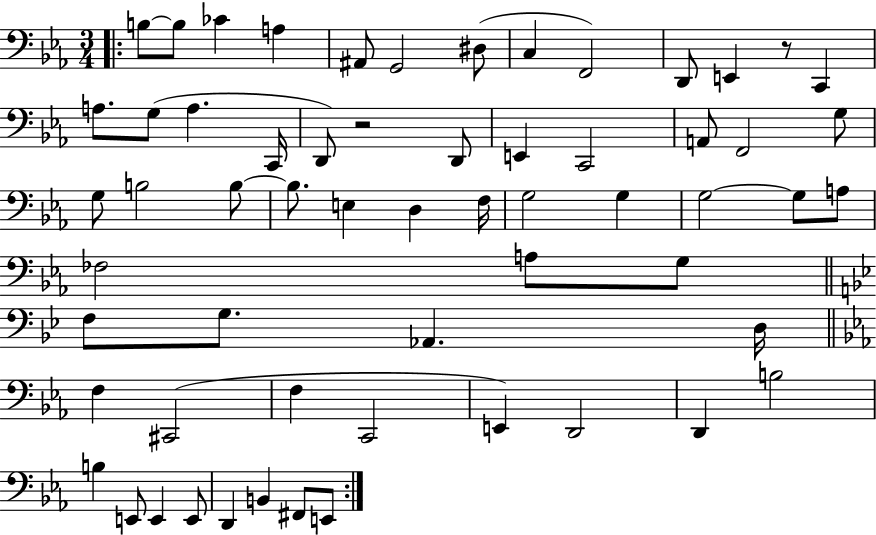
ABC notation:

X:1
T:
M:3/4
L:1/8
K:Eb clef=bass
|: =B,- =B, _C2 =A,2 | ^A,, G,,4 (^D, | C,2 F,,4) | D,, =E,,2 z C,,2 |
=A,3/2 (G, =A,3 C,,/2 | D,,) z4 D,, | =E,,2 C,,4 | =A,, F,,4 G, |
G, =B,4 =B,- | =B,3/2 =E,2 D,2 F,/2 | G,4 G,2 | G,4- G, =A, |
_F,4 =A, G, ||
K:Bb clef=bass
F, G,3/2 _A,,3 D,/2 ||
K:Eb clef=bass
F,2 (^C,,4 | F,2 C,,4 | =E,,2) D,,4 | D,,2 =B,4 |
=B,2 =E,, =E,,2 =E,, | D,,2 =B,,2 ^F,, =E,, :|